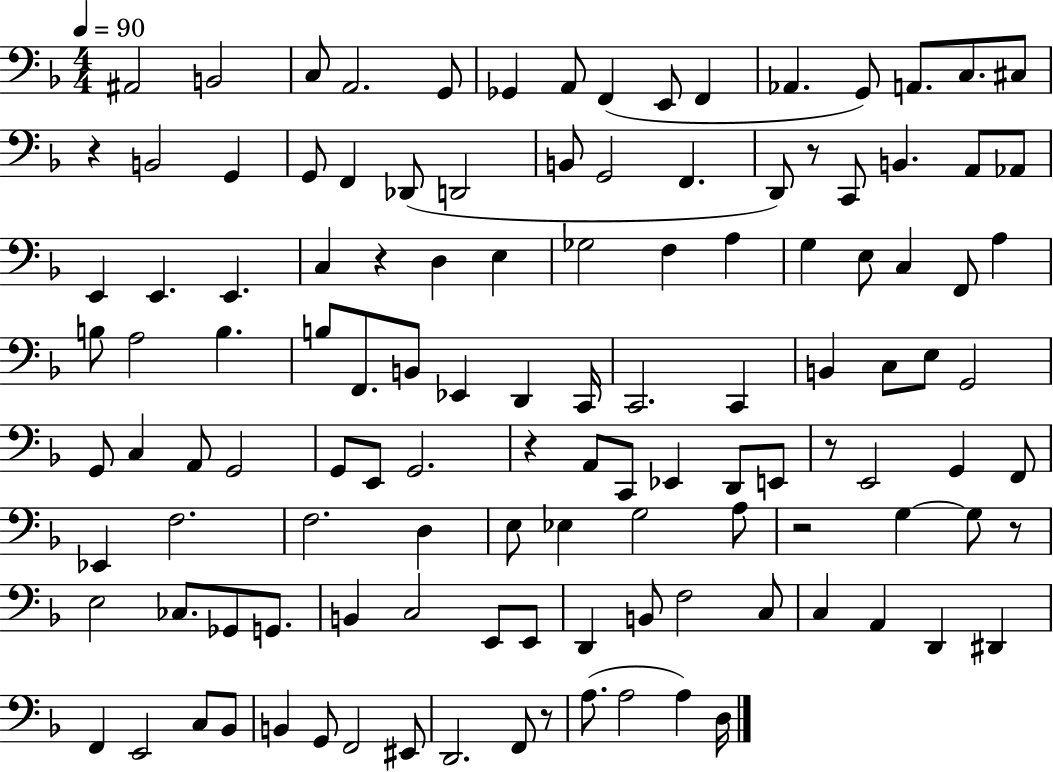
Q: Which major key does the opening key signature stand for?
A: F major